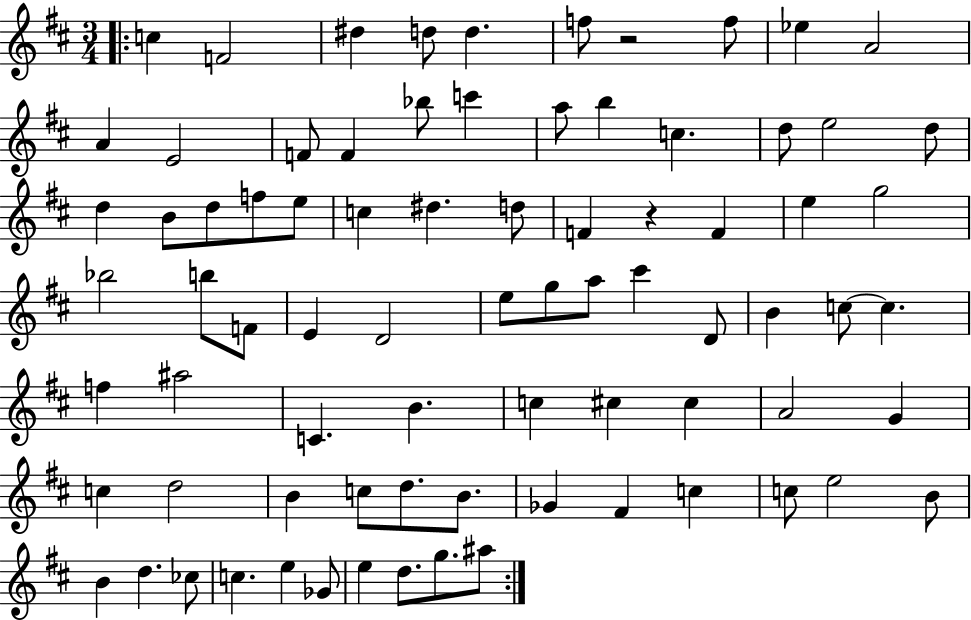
{
  \clef treble
  \numericTimeSignature
  \time 3/4
  \key d \major
  \repeat volta 2 { \bar ".|:" c''4 f'2 | dis''4 d''8 d''4. | f''8 r2 f''8 | ees''4 a'2 | \break a'4 e'2 | f'8 f'4 bes''8 c'''4 | a''8 b''4 c''4. | d''8 e''2 d''8 | \break d''4 b'8 d''8 f''8 e''8 | c''4 dis''4. d''8 | f'4 r4 f'4 | e''4 g''2 | \break bes''2 b''8 f'8 | e'4 d'2 | e''8 g''8 a''8 cis'''4 d'8 | b'4 c''8~ c''4. | \break f''4 ais''2 | c'4. b'4. | c''4 cis''4 cis''4 | a'2 g'4 | \break c''4 d''2 | b'4 c''8 d''8. b'8. | ges'4 fis'4 c''4 | c''8 e''2 b'8 | \break b'4 d''4. ces''8 | c''4. e''4 ges'8 | e''4 d''8. g''8. ais''8 | }
}